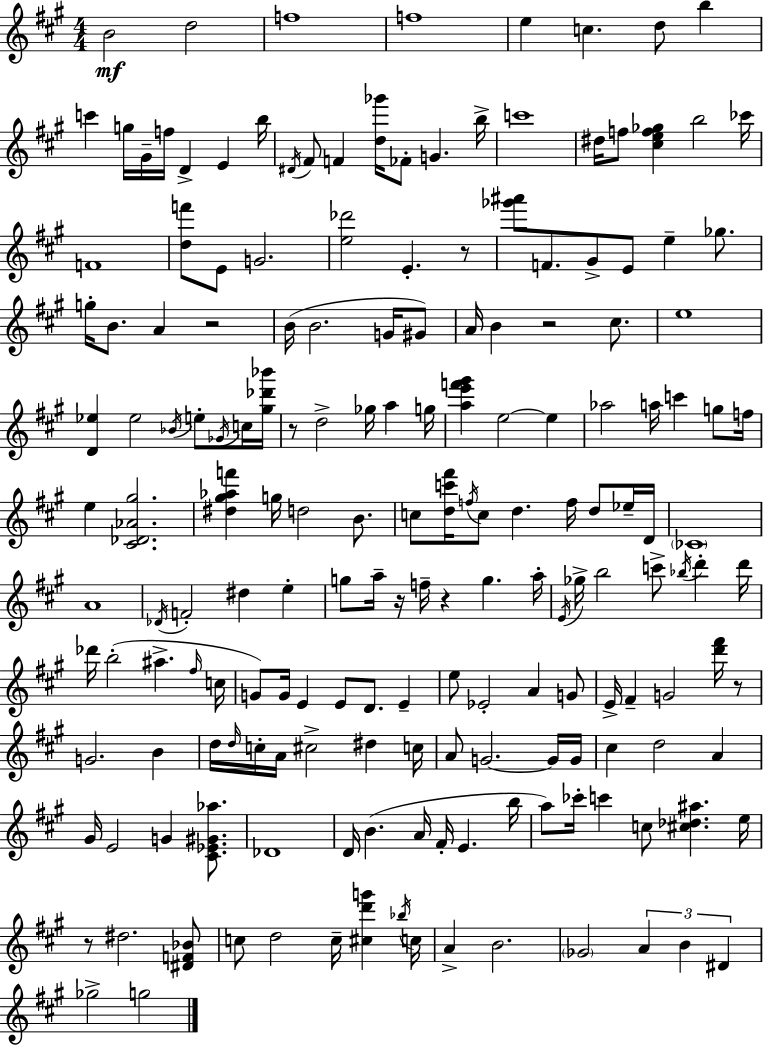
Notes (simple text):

B4/h D5/h F5/w F5/w E5/q C5/q. D5/e B5/q C6/q G5/s G#4/s F5/s D4/q E4/q B5/s {D#4/s} F#4/e F4/q [D5,Gb6]/s Fb4/e G4/q. B5/s C6/w D#5/s F5/e [C#5,E5,F5,Gb5]/q B5/h Cb6/s F4/w [D5,F6]/e E4/e G4/h. [E5,Db6]/h E4/q. R/e [Gb6,A#6]/e F4/e. G#4/e E4/e E5/q Gb5/e. G5/s B4/e. A4/q R/h B4/s B4/h. G4/s G#4/e A4/s B4/q R/h C#5/e. E5/w [D4,Eb5]/q Eb5/h {Bb4/s} E5/e {Gb4/s} C5/s [G#5,Db6,Bb6]/s R/e D5/h Gb5/s A5/q G5/s [A5,E6,F6,G#6]/q E5/h E5/q Ab5/h A5/s C6/q G5/e F5/s E5/q [C#4,Db4,Ab4,G#5]/h. [D#5,G#5,Ab5,F6]/q G5/s D5/h B4/e. C5/e [D5,C6,F#6]/s {F5/s} C5/e D5/q. F5/s D5/e Eb5/s D4/s Cb4/w A4/w {Db4/s} F4/h D#5/q E5/q G5/e A5/s R/s F5/s R/q G5/q. A5/s {E4/s} Gb5/s B5/h C6/e {Bb5/s} D6/q D6/s Db6/s B5/h A#5/q. {F#5/s} C5/s G4/e G4/s E4/q E4/e D4/e. E4/q E5/e Eb4/h A4/q G4/e E4/s F#4/q G4/h [D6,F#6]/s R/e G4/h. B4/q D5/s {D5/s} C5/s A4/s C#5/h D#5/q C5/s A4/e G4/h. G4/s G4/s C#5/q D5/h A4/q G#4/s E4/h G4/q [C#4,Eb4,G#4,Ab5]/e. Db4/w D4/s B4/q. A4/s F#4/s E4/q. B5/s A5/e Cb6/s C6/q C5/e [C#5,Db5,A#5]/q. E5/s R/e D#5/h. [D#4,F4,Bb4]/e C5/e D5/h C5/s [C#5,D6,G6]/q {Bb5/s} C5/s A4/q B4/h. Gb4/h 3(A4/q B4/q D#4/q) Gb5/h G5/h